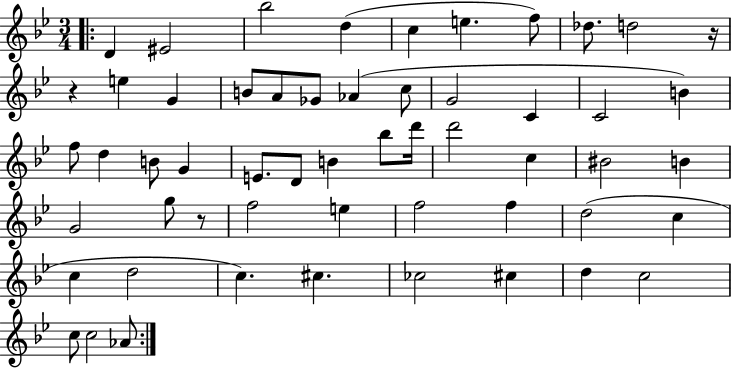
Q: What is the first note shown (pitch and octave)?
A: D4